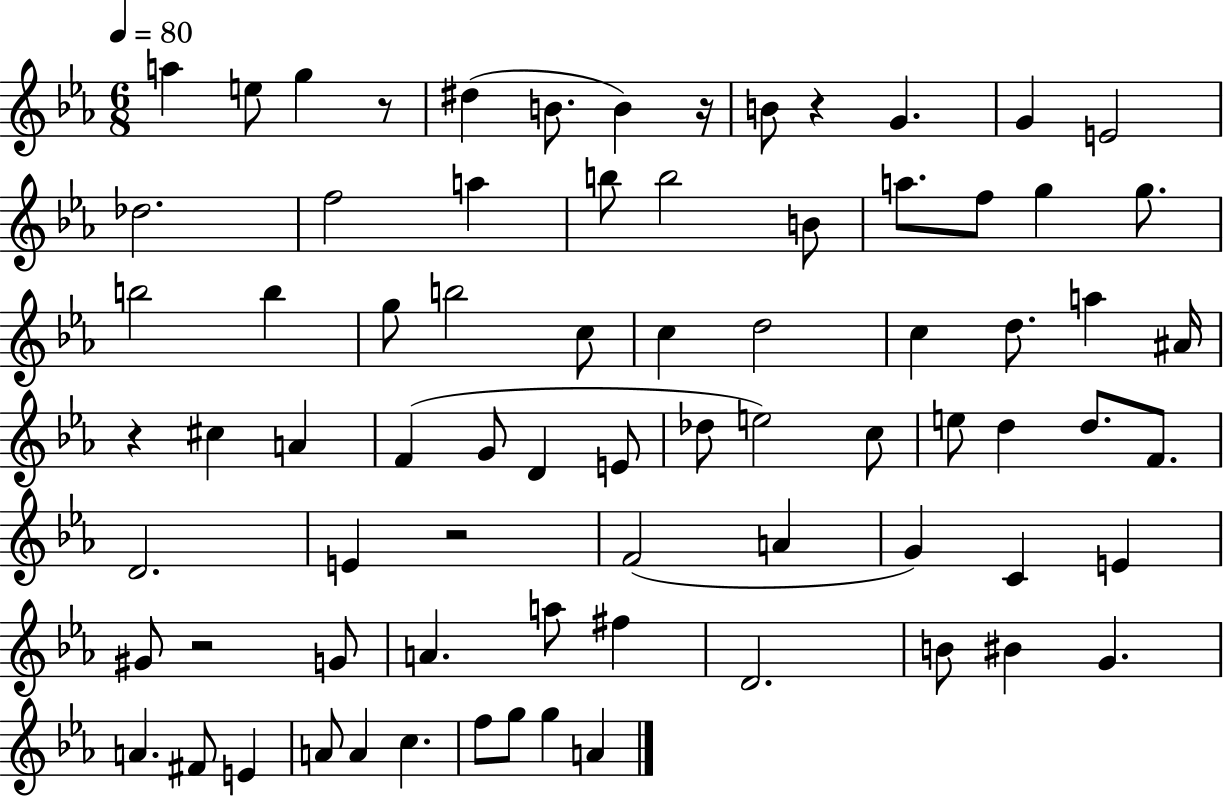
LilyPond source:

{
  \clef treble
  \numericTimeSignature
  \time 6/8
  \key ees \major
  \tempo 4 = 80
  a''4 e''8 g''4 r8 | dis''4( b'8. b'4) r16 | b'8 r4 g'4. | g'4 e'2 | \break des''2. | f''2 a''4 | b''8 b''2 b'8 | a''8. f''8 g''4 g''8. | \break b''2 b''4 | g''8 b''2 c''8 | c''4 d''2 | c''4 d''8. a''4 ais'16 | \break r4 cis''4 a'4 | f'4( g'8 d'4 e'8 | des''8 e''2) c''8 | e''8 d''4 d''8. f'8. | \break d'2. | e'4 r2 | f'2( a'4 | g'4) c'4 e'4 | \break gis'8 r2 g'8 | a'4. a''8 fis''4 | d'2. | b'8 bis'4 g'4. | \break a'4. fis'8 e'4 | a'8 a'4 c''4. | f''8 g''8 g''4 a'4 | \bar "|."
}